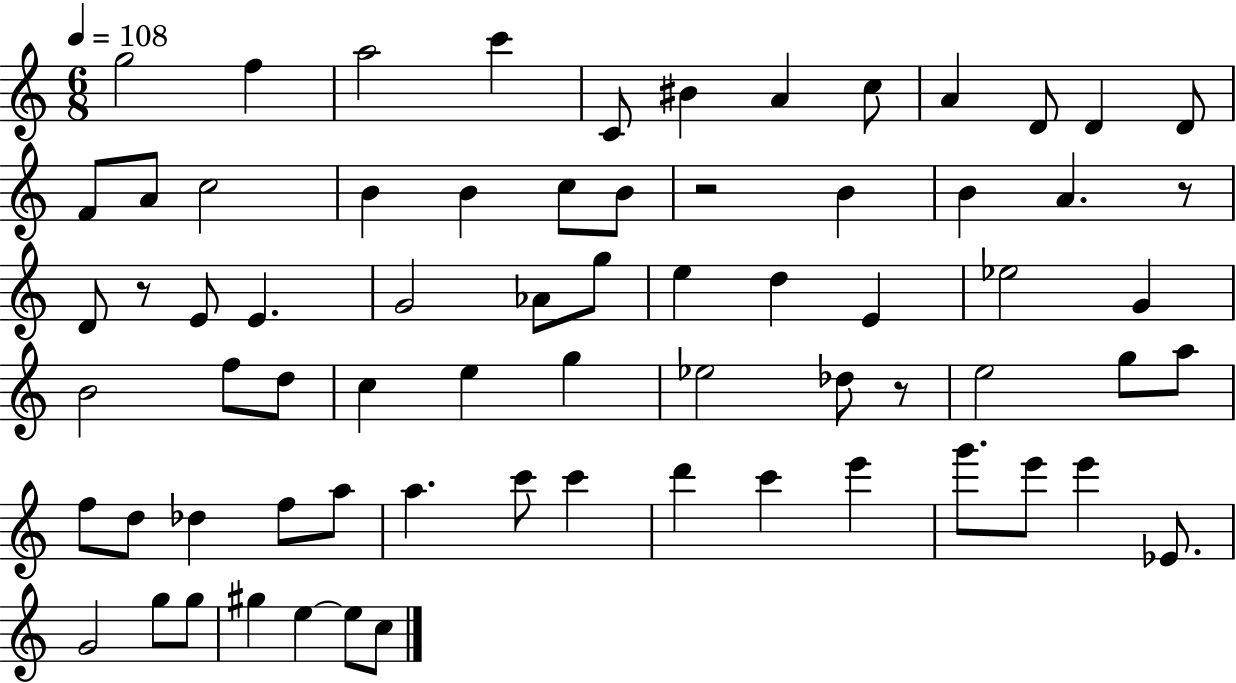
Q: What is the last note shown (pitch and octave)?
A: C5